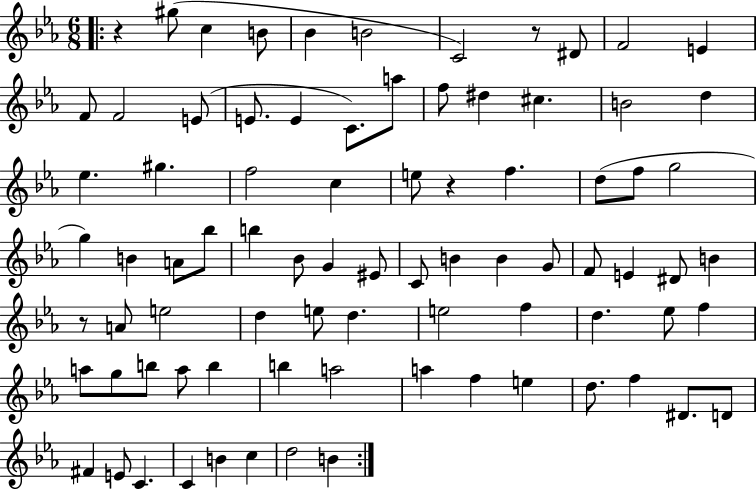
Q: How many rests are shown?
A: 4